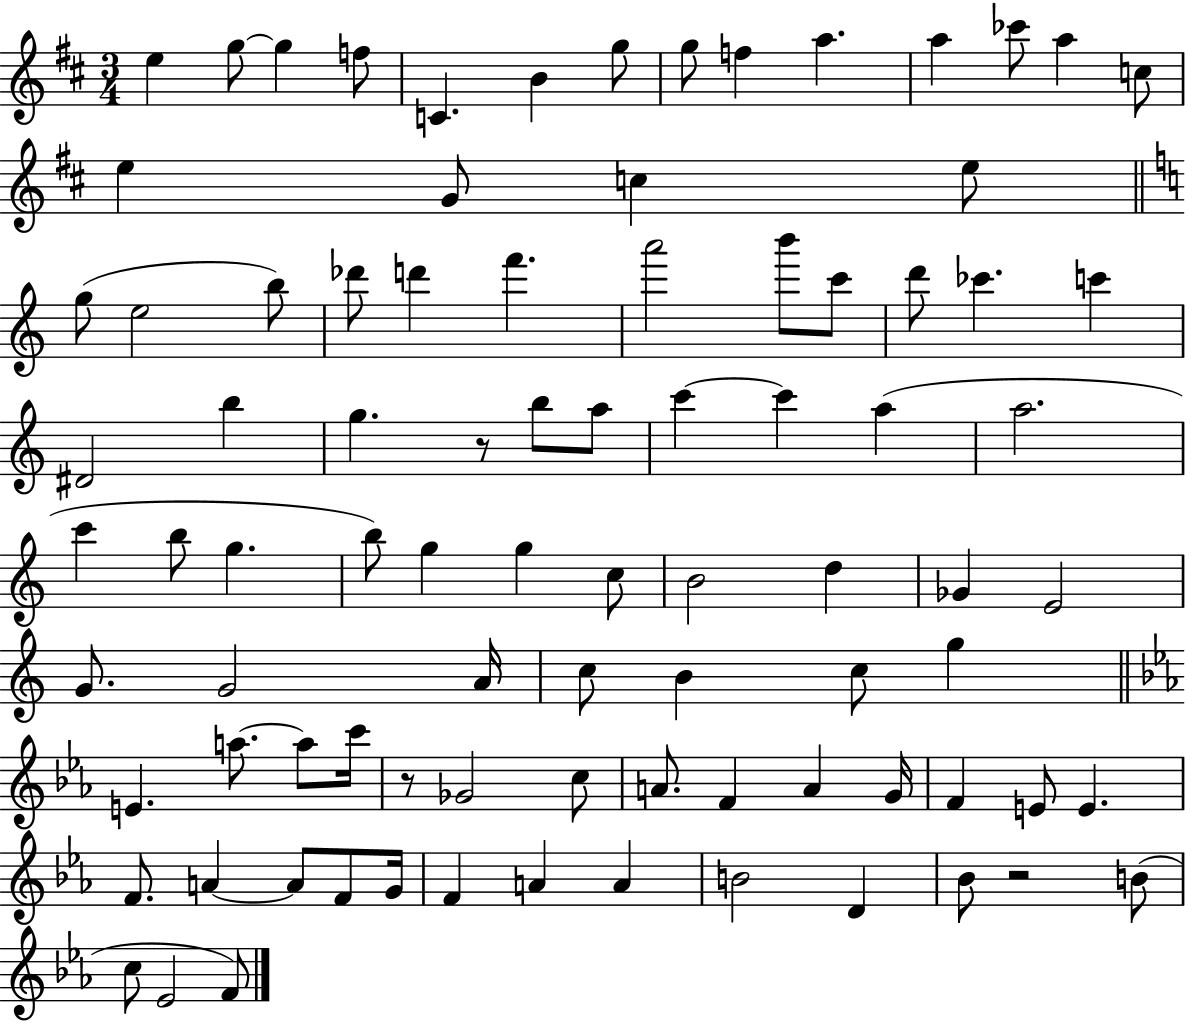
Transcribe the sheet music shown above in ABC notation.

X:1
T:
M:3/4
L:1/8
K:D
e2 g- g2 =f | =C3 B2 g | g =f2 a3 | a2 _c' a2 =c |
e2 G =c2 e ||
K:C
(g e4 b) | _d' =d'2 f'3 | a'4 b' c' | d' _c'3 =c'2 |
^D4 b2 | g3 z b a | c'2- c'2 (a2 | a6 |
c'2 b g3 | b) g2 g2 c | B4 d2 | _G2 E4 |
G3/2 G4 A/2 | c B2 c g2 ||
K:Eb
=E3 =a3/2- =a c'/2 | z _G4 c | =A3/2 F2 =A2 G/2 | F2 =E =E3 |
F3/2 =A2- =A F G/2 | F2 =A2 =A2 | =B4 D2 | B z4 (=B |
c E4 F) |]